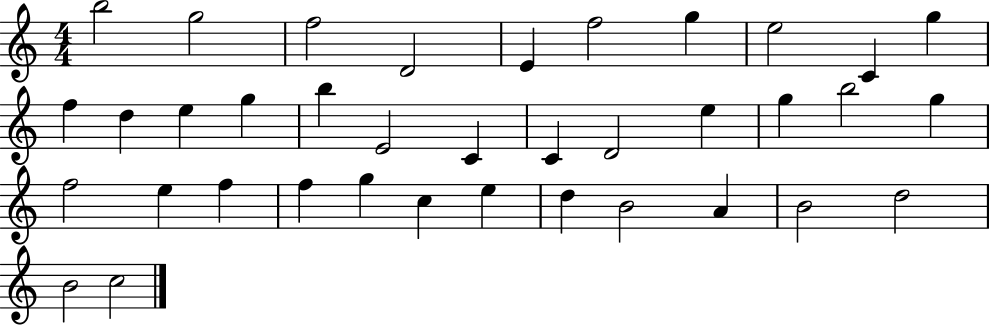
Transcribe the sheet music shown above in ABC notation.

X:1
T:
M:4/4
L:1/8
K:C
b4 g4 | f4 D4 | E2 f4 g2 | e4 C2 g2 |
f2 d2 e2 g2 | b2 E4 C2 | C2 D4 e2 | g2 b4 g2 |
f4 e2 f2 | f2 g2 c2 e2 | d2 B4 A2 | B4 d4 |
B4 c4 |]